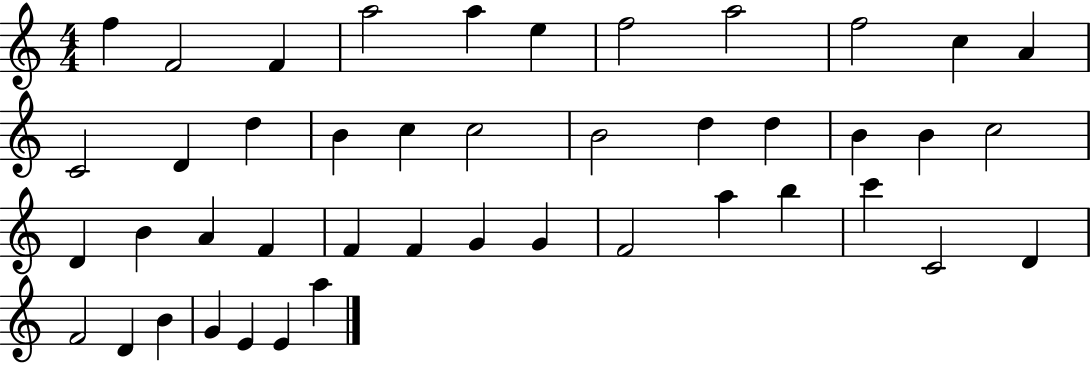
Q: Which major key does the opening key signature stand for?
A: C major